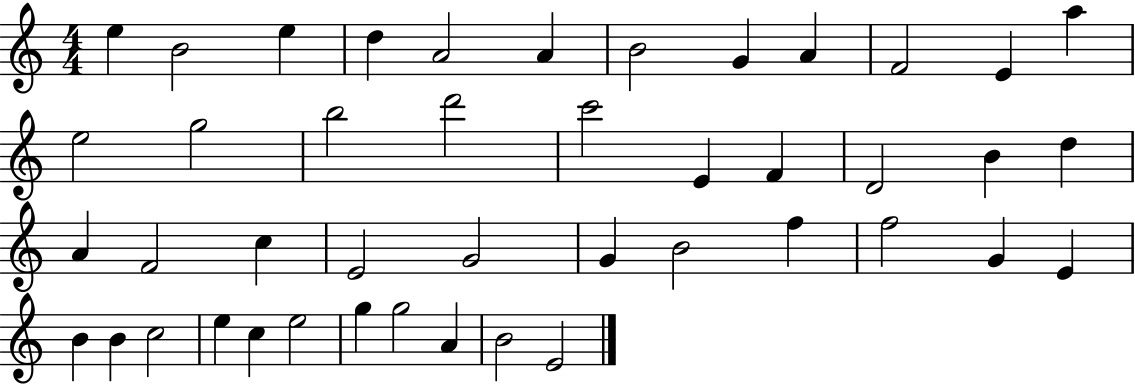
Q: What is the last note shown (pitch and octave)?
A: E4